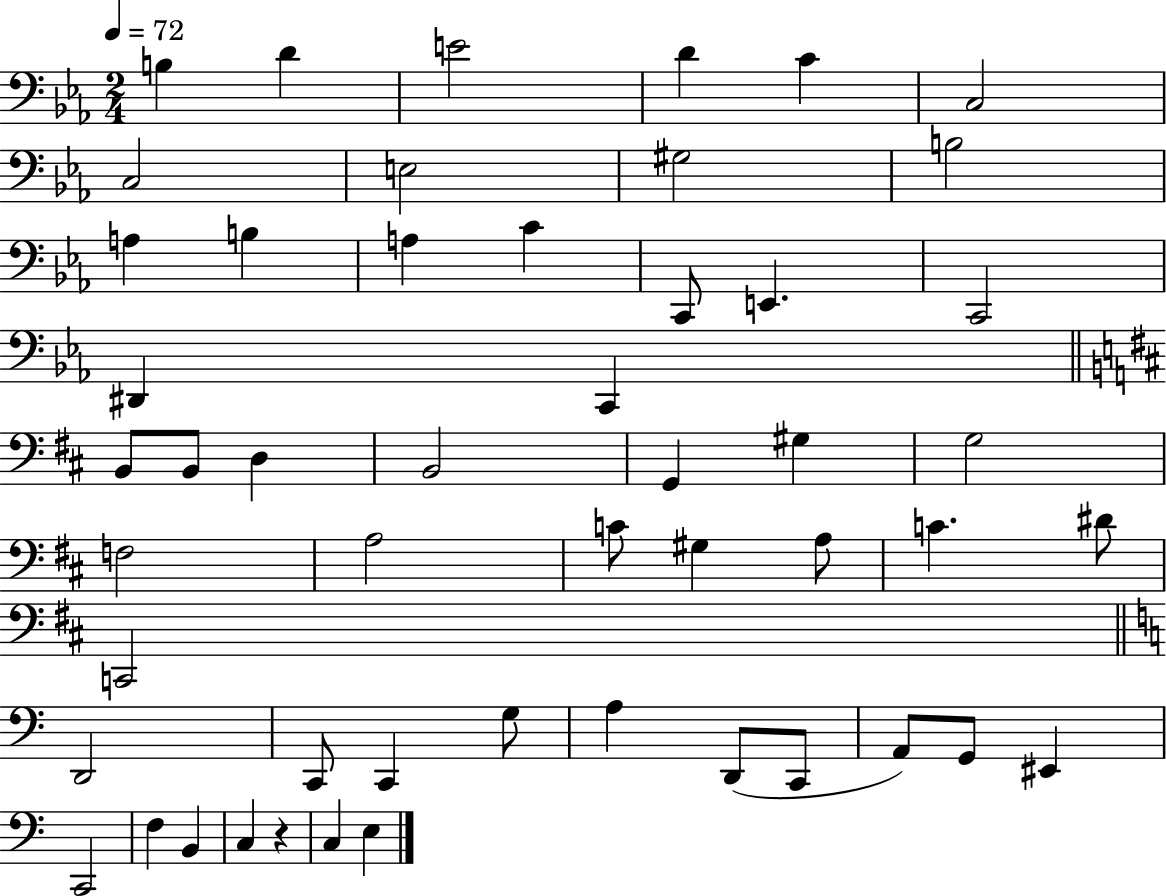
{
  \clef bass
  \numericTimeSignature
  \time 2/4
  \key ees \major
  \tempo 4 = 72
  b4 d'4 | e'2 | d'4 c'4 | c2 | \break c2 | e2 | gis2 | b2 | \break a4 b4 | a4 c'4 | c,8 e,4. | c,2 | \break dis,4 c,4 | \bar "||" \break \key b \minor b,8 b,8 d4 | b,2 | g,4 gis4 | g2 | \break f2 | a2 | c'8 gis4 a8 | c'4. dis'8 | \break c,2 | \bar "||" \break \key a \minor d,2 | c,8 c,4 g8 | a4 d,8( c,8 | a,8) g,8 eis,4 | \break c,2 | f4 b,4 | c4 r4 | c4 e4 | \break \bar "|."
}